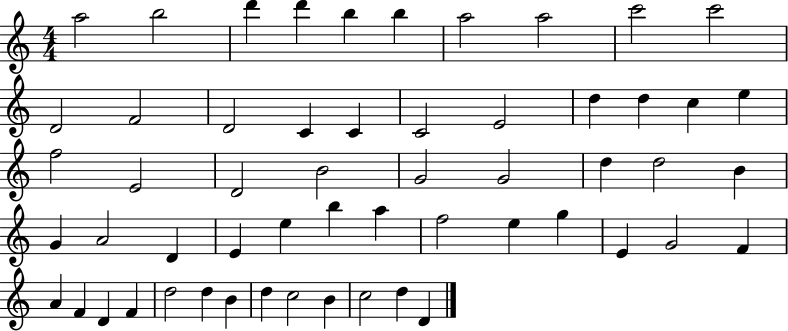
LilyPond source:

{
  \clef treble
  \numericTimeSignature
  \time 4/4
  \key c \major
  a''2 b''2 | d'''4 d'''4 b''4 b''4 | a''2 a''2 | c'''2 c'''2 | \break d'2 f'2 | d'2 c'4 c'4 | c'2 e'2 | d''4 d''4 c''4 e''4 | \break f''2 e'2 | d'2 b'2 | g'2 g'2 | d''4 d''2 b'4 | \break g'4 a'2 d'4 | e'4 e''4 b''4 a''4 | f''2 e''4 g''4 | e'4 g'2 f'4 | \break a'4 f'4 d'4 f'4 | d''2 d''4 b'4 | d''4 c''2 b'4 | c''2 d''4 d'4 | \break \bar "|."
}